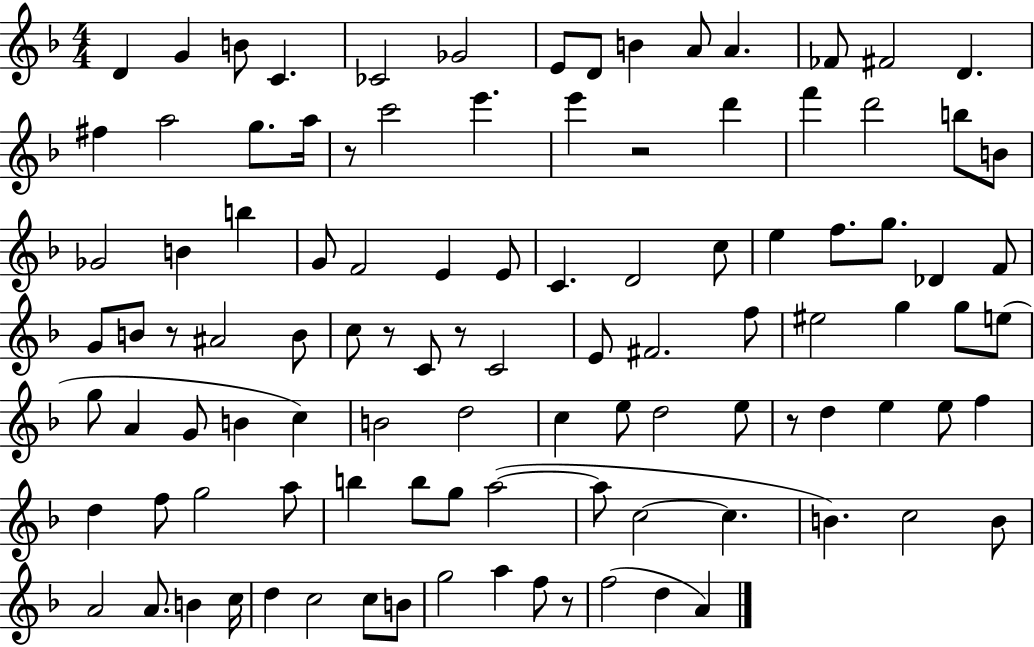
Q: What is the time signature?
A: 4/4